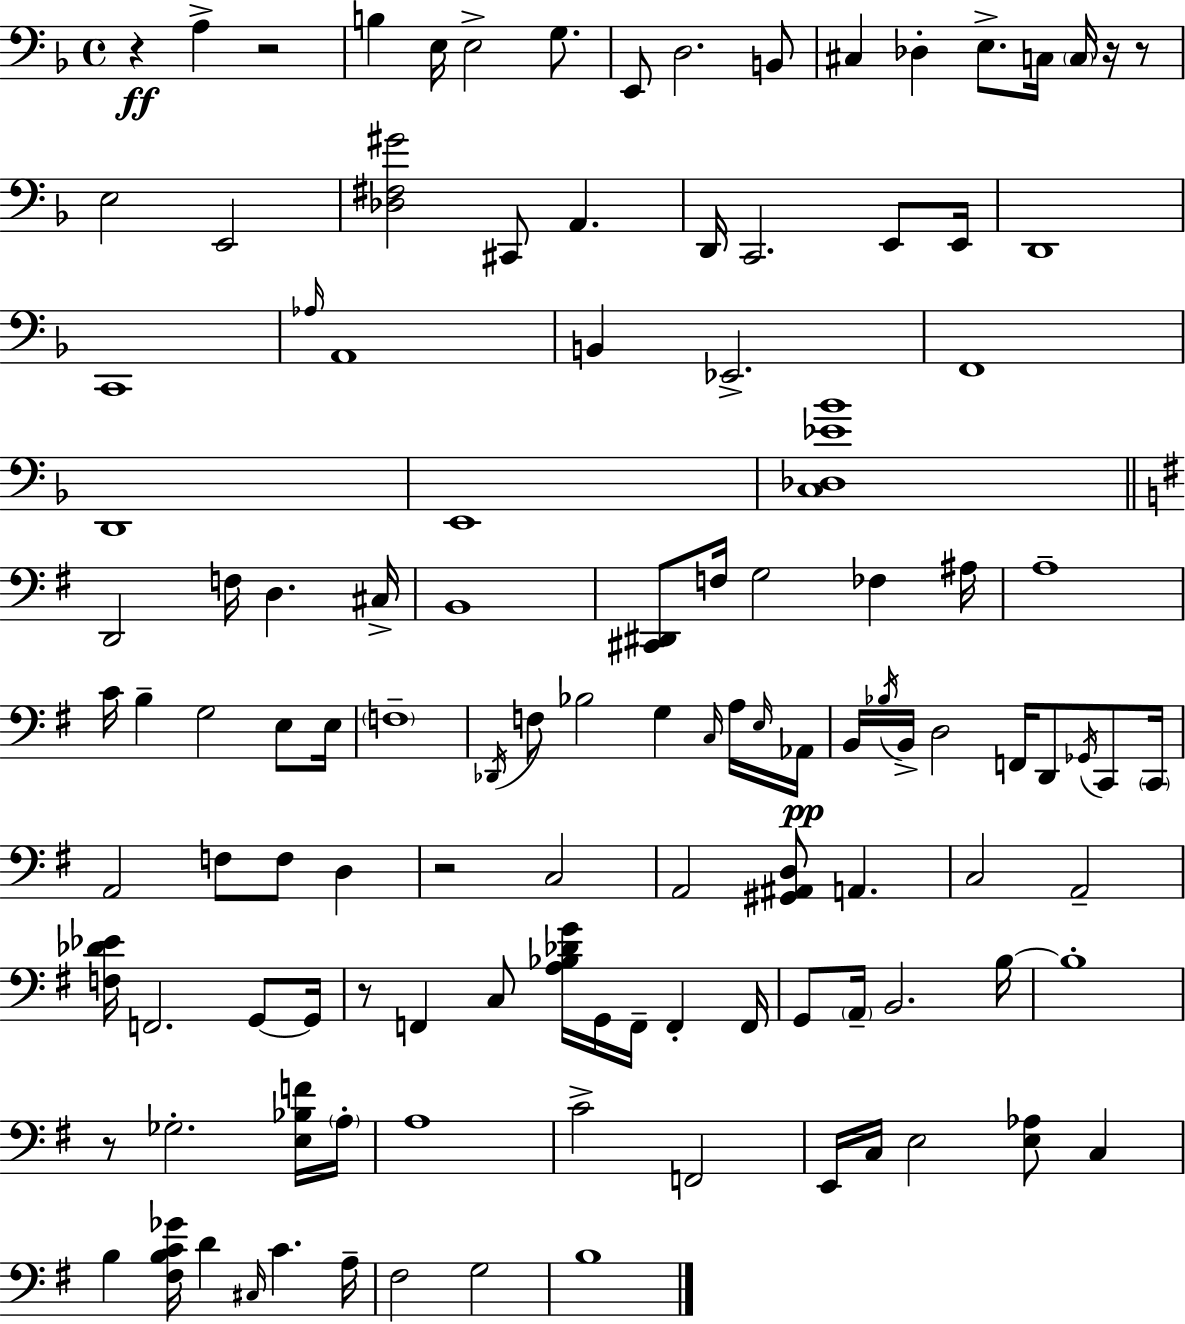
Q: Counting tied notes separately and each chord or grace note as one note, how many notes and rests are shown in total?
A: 119